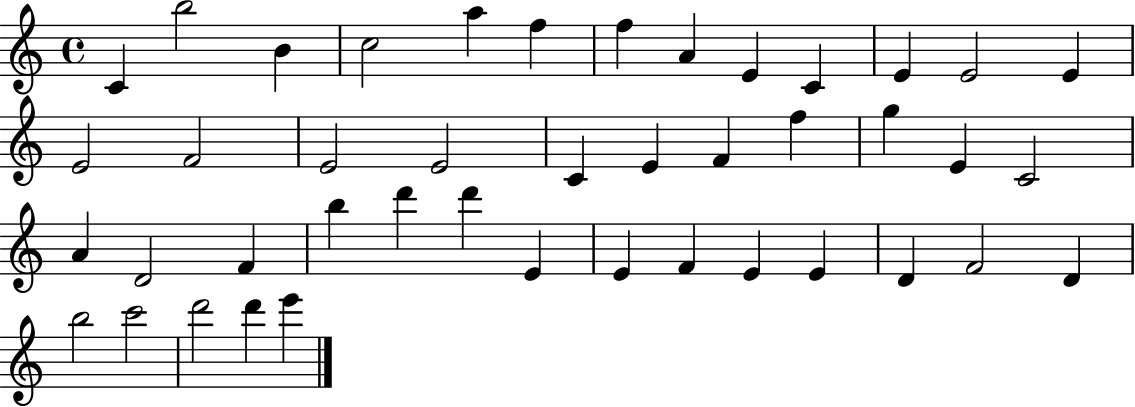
X:1
T:
M:C
L:1/8
K:C
C2 b4 B2 | c4 a2 f2 | f2 A2 E2 C2 | E2 E4 E2 |
E4 F4 | E4 E4 | C2 E2 F2 f2 | g2 E2 C4 |
A2 D4 F2 | b2 d'2 d'2 E2 | E2 F2 E2 E2 | D2 F4 D2 |
b4 c'4 | d'4 d'2 e'2 |]